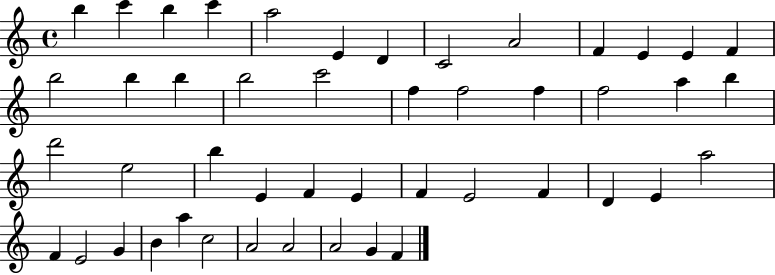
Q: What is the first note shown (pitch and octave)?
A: B5